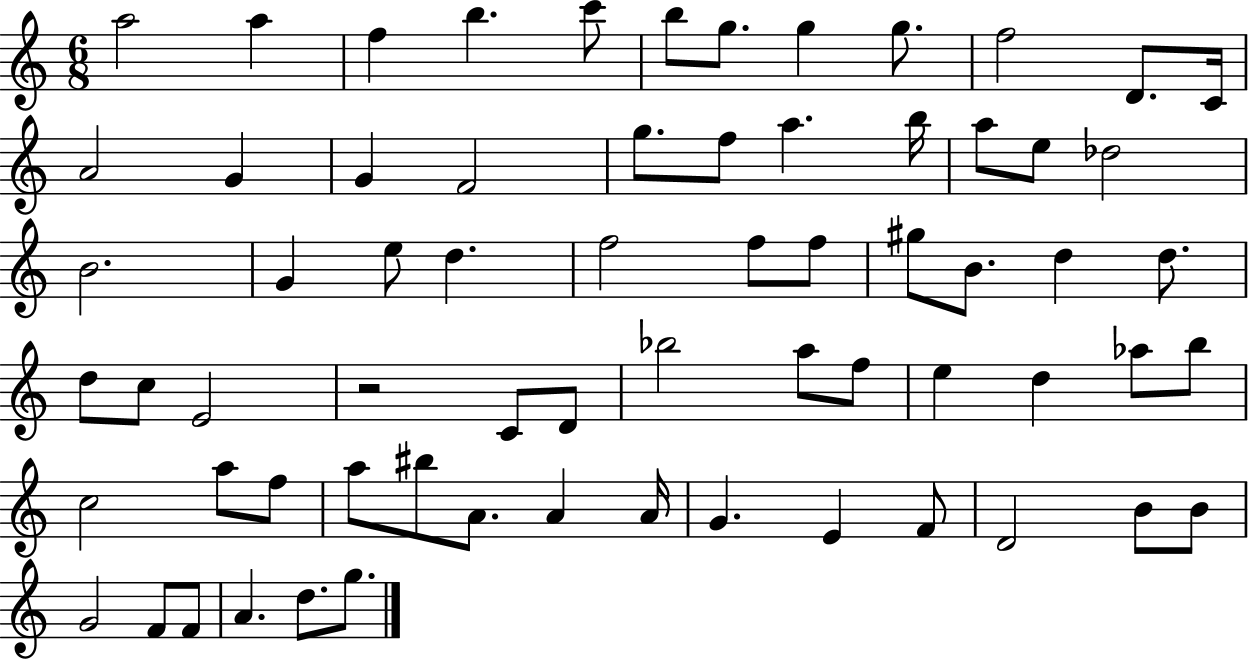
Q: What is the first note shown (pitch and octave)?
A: A5